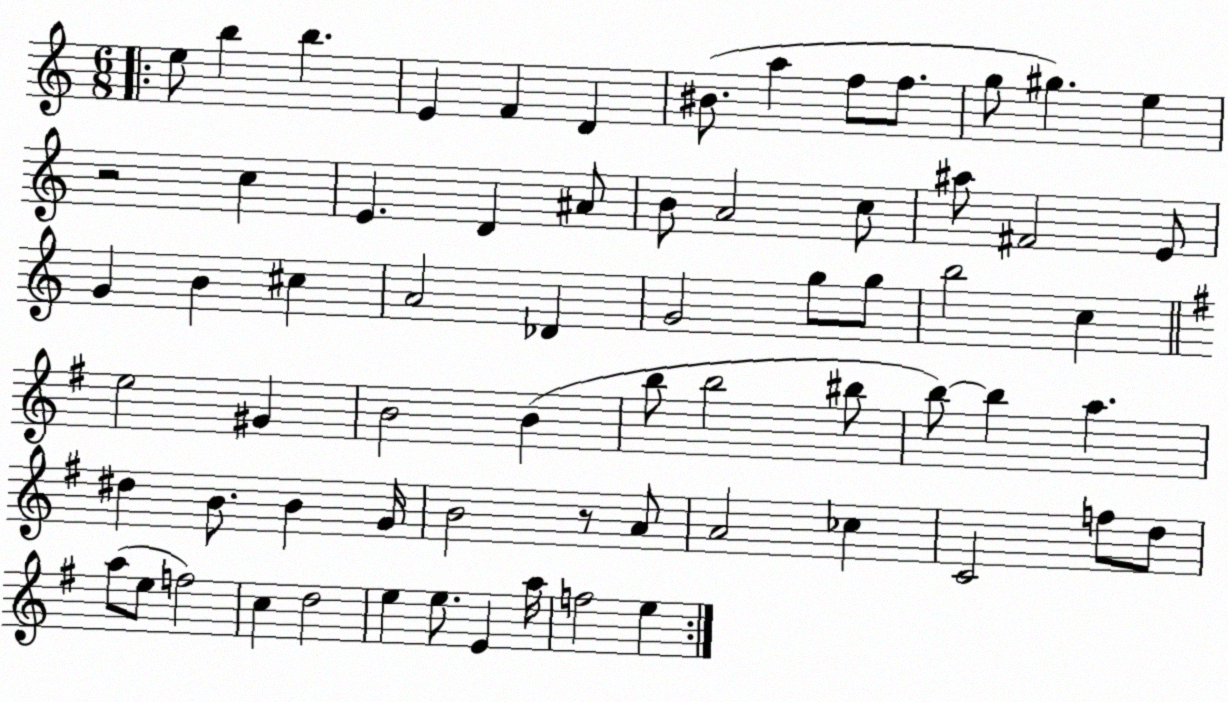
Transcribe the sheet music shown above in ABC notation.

X:1
T:
M:6/8
L:1/8
K:C
|: e b2 b3 | E2 F2 D2 | (^B3/2 a2 f f3/2 | g ^g3) e2 |
z4 c2 | E3 D2 ^A | B A4 c | ^a ^F4 E |
G2 B2 ^c2 | A4 _D2 | G4 g g | b4 c2 ||
K:G
e4 ^G2 | B4 (B2 | b b4 ^b | b-) b2 a3 |
^d2 B3/2 B2 G/2 | B4 z A | A4 _c2 | C4 =f d |
(a e =f4) | c2 d4 | e2 e3/2 E2 a/2 | =f4 e2 :|